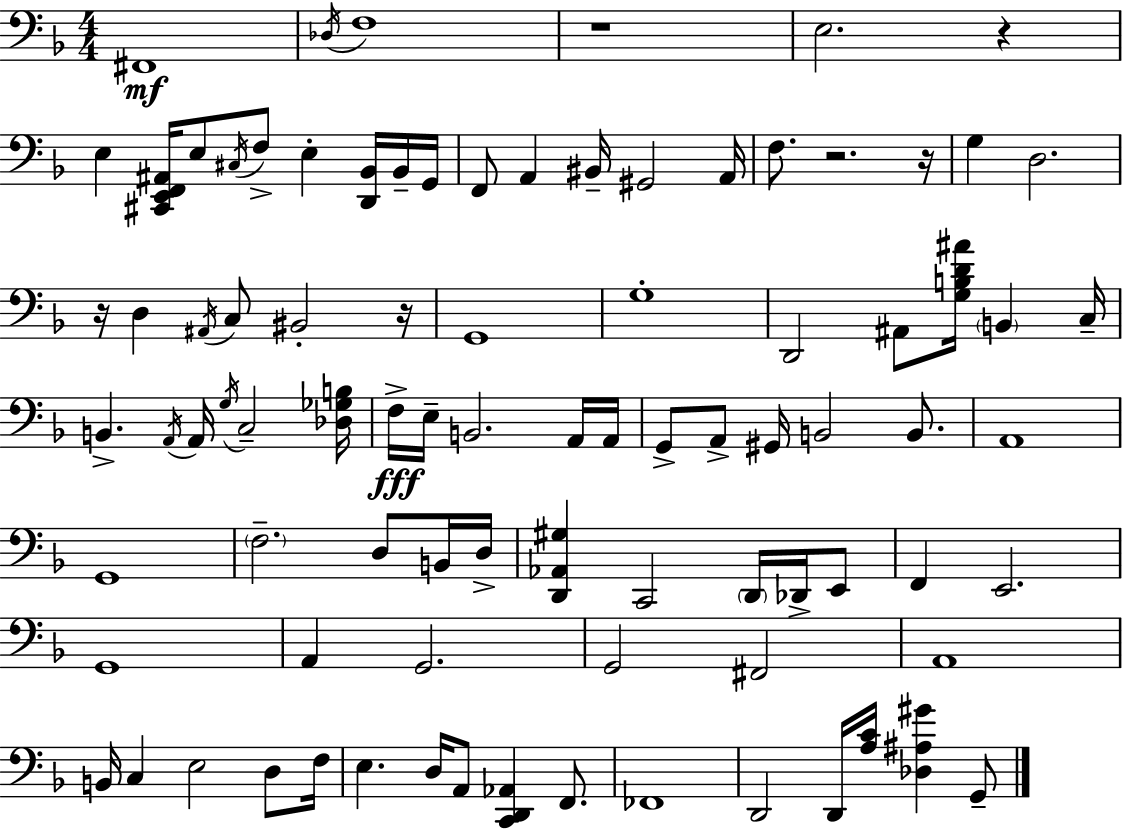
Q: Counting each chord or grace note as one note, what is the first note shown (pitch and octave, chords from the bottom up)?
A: F#2